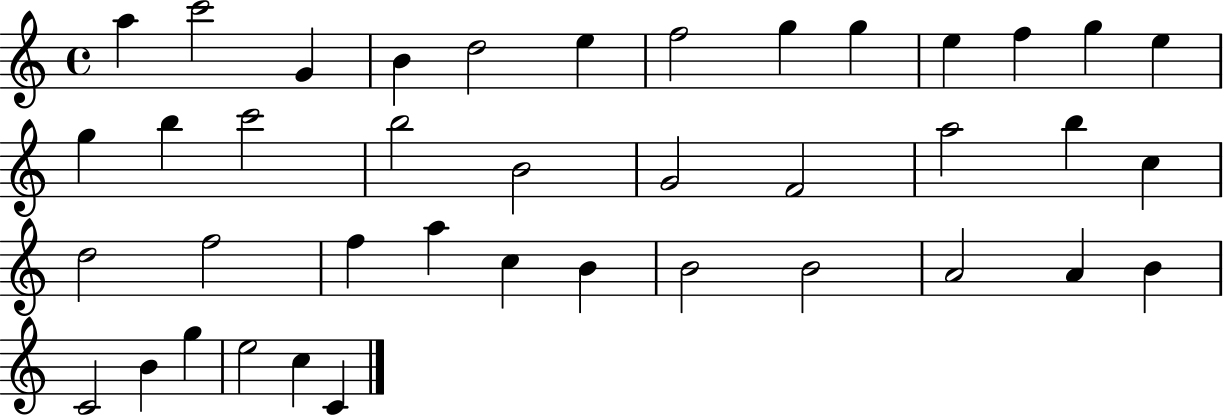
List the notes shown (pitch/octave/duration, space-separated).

A5/q C6/h G4/q B4/q D5/h E5/q F5/h G5/q G5/q E5/q F5/q G5/q E5/q G5/q B5/q C6/h B5/h B4/h G4/h F4/h A5/h B5/q C5/q D5/h F5/h F5/q A5/q C5/q B4/q B4/h B4/h A4/h A4/q B4/q C4/h B4/q G5/q E5/h C5/q C4/q